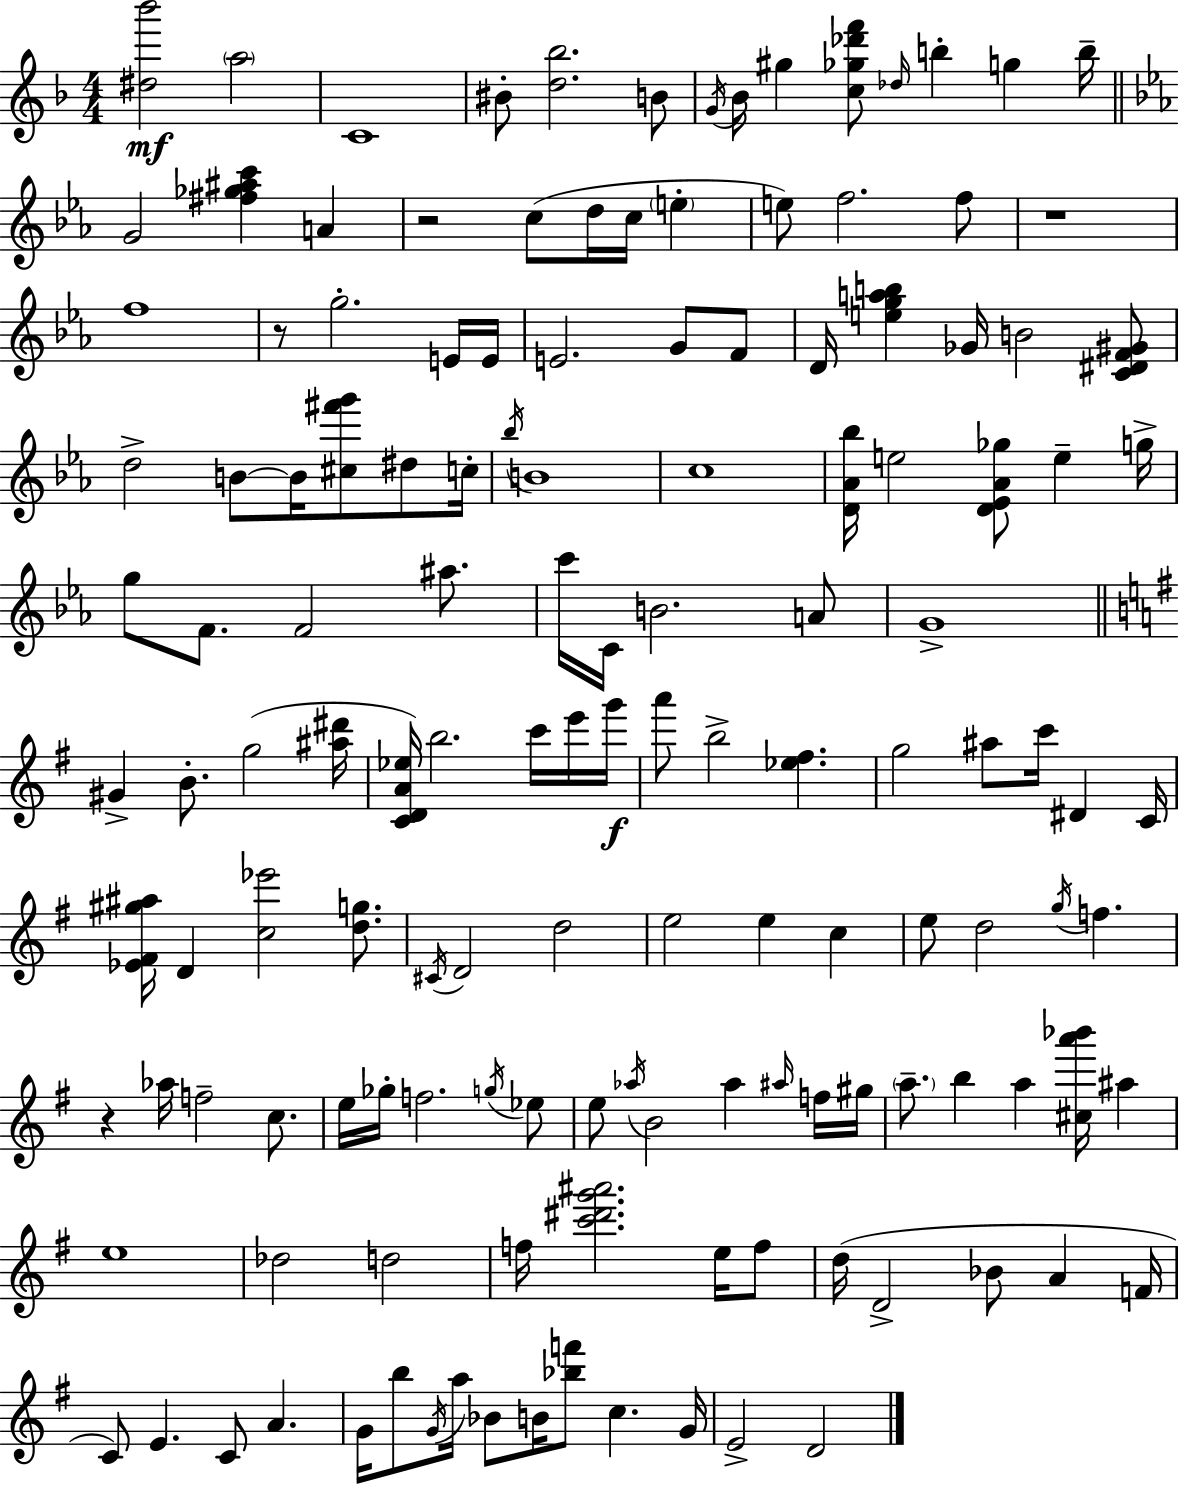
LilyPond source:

{
  \clef treble
  \numericTimeSignature
  \time 4/4
  \key d \minor
  <dis'' bes'''>2\mf \parenthesize a''2 | c'1 | bis'8-. <d'' bes''>2. b'8 | \acciaccatura { g'16 } bes'16 gis''4 <c'' ges'' des''' f'''>8 \grace { des''16 } b''4-. g''4 b''16-- | \break \bar "||" \break \key ees \major g'2 <fis'' ges'' ais'' c'''>4 a'4 | r2 c''8( d''16 c''16 \parenthesize e''4-. | e''8) f''2. f''8 | r1 | \break f''1 | r8 g''2.-. e'16 e'16 | e'2. g'8 f'8 | d'16 <e'' g'' a'' b''>4 ges'16 b'2 <c' dis' f' gis'>8 | \break d''2-> b'8~ b'16 <cis'' fis''' g'''>8 dis''8 c''16-. | \acciaccatura { bes''16 } b'1 | c''1 | <d' aes' bes''>16 e''2 <d' ees' aes' ges''>8 e''4-- g''16-> | \break g''8 f'8. f'2 ais''8. | c'''16 c'16 b'2. a'8 | g'1-> | \bar "||" \break \key g \major gis'4-> b'8.-. g''2( <ais'' dis'''>16 | <c' d' a' ees''>16) b''2. c'''16 e'''16 g'''16\f | a'''8 b''2-> <ees'' fis''>4. | g''2 ais''8 c'''16 dis'4 c'16 | \break <ees' fis' gis'' ais''>16 d'4 <c'' ees'''>2 <d'' g''>8. | \acciaccatura { cis'16 } d'2 d''2 | e''2 e''4 c''4 | e''8 d''2 \acciaccatura { g''16 } f''4. | \break r4 aes''16 f''2-- c''8. | e''16 ges''16-. f''2. \acciaccatura { g''16 } ees''8 | e''8 \acciaccatura { aes''16 } b'2 aes''4 \grace { ais''16 } f''16 gis''16 | \parenthesize a''8.-- b''4 a''4 <cis'' a''' bes'''>16 ais''4 | \break e''1 | des''2 d''2 | f''16 <c''' dis''' g''' ais'''>2. e''16 f''8 | d''16( d'2-> bes'8 a'4 f'16 | \break c'8) e'4. c'8 a'4. | g'16 b''8 \acciaccatura { g'16 } a''16 bes'8 b'16 <bes'' f'''>8 c''4. g'16 | e'2-> d'2 | \bar "|."
}